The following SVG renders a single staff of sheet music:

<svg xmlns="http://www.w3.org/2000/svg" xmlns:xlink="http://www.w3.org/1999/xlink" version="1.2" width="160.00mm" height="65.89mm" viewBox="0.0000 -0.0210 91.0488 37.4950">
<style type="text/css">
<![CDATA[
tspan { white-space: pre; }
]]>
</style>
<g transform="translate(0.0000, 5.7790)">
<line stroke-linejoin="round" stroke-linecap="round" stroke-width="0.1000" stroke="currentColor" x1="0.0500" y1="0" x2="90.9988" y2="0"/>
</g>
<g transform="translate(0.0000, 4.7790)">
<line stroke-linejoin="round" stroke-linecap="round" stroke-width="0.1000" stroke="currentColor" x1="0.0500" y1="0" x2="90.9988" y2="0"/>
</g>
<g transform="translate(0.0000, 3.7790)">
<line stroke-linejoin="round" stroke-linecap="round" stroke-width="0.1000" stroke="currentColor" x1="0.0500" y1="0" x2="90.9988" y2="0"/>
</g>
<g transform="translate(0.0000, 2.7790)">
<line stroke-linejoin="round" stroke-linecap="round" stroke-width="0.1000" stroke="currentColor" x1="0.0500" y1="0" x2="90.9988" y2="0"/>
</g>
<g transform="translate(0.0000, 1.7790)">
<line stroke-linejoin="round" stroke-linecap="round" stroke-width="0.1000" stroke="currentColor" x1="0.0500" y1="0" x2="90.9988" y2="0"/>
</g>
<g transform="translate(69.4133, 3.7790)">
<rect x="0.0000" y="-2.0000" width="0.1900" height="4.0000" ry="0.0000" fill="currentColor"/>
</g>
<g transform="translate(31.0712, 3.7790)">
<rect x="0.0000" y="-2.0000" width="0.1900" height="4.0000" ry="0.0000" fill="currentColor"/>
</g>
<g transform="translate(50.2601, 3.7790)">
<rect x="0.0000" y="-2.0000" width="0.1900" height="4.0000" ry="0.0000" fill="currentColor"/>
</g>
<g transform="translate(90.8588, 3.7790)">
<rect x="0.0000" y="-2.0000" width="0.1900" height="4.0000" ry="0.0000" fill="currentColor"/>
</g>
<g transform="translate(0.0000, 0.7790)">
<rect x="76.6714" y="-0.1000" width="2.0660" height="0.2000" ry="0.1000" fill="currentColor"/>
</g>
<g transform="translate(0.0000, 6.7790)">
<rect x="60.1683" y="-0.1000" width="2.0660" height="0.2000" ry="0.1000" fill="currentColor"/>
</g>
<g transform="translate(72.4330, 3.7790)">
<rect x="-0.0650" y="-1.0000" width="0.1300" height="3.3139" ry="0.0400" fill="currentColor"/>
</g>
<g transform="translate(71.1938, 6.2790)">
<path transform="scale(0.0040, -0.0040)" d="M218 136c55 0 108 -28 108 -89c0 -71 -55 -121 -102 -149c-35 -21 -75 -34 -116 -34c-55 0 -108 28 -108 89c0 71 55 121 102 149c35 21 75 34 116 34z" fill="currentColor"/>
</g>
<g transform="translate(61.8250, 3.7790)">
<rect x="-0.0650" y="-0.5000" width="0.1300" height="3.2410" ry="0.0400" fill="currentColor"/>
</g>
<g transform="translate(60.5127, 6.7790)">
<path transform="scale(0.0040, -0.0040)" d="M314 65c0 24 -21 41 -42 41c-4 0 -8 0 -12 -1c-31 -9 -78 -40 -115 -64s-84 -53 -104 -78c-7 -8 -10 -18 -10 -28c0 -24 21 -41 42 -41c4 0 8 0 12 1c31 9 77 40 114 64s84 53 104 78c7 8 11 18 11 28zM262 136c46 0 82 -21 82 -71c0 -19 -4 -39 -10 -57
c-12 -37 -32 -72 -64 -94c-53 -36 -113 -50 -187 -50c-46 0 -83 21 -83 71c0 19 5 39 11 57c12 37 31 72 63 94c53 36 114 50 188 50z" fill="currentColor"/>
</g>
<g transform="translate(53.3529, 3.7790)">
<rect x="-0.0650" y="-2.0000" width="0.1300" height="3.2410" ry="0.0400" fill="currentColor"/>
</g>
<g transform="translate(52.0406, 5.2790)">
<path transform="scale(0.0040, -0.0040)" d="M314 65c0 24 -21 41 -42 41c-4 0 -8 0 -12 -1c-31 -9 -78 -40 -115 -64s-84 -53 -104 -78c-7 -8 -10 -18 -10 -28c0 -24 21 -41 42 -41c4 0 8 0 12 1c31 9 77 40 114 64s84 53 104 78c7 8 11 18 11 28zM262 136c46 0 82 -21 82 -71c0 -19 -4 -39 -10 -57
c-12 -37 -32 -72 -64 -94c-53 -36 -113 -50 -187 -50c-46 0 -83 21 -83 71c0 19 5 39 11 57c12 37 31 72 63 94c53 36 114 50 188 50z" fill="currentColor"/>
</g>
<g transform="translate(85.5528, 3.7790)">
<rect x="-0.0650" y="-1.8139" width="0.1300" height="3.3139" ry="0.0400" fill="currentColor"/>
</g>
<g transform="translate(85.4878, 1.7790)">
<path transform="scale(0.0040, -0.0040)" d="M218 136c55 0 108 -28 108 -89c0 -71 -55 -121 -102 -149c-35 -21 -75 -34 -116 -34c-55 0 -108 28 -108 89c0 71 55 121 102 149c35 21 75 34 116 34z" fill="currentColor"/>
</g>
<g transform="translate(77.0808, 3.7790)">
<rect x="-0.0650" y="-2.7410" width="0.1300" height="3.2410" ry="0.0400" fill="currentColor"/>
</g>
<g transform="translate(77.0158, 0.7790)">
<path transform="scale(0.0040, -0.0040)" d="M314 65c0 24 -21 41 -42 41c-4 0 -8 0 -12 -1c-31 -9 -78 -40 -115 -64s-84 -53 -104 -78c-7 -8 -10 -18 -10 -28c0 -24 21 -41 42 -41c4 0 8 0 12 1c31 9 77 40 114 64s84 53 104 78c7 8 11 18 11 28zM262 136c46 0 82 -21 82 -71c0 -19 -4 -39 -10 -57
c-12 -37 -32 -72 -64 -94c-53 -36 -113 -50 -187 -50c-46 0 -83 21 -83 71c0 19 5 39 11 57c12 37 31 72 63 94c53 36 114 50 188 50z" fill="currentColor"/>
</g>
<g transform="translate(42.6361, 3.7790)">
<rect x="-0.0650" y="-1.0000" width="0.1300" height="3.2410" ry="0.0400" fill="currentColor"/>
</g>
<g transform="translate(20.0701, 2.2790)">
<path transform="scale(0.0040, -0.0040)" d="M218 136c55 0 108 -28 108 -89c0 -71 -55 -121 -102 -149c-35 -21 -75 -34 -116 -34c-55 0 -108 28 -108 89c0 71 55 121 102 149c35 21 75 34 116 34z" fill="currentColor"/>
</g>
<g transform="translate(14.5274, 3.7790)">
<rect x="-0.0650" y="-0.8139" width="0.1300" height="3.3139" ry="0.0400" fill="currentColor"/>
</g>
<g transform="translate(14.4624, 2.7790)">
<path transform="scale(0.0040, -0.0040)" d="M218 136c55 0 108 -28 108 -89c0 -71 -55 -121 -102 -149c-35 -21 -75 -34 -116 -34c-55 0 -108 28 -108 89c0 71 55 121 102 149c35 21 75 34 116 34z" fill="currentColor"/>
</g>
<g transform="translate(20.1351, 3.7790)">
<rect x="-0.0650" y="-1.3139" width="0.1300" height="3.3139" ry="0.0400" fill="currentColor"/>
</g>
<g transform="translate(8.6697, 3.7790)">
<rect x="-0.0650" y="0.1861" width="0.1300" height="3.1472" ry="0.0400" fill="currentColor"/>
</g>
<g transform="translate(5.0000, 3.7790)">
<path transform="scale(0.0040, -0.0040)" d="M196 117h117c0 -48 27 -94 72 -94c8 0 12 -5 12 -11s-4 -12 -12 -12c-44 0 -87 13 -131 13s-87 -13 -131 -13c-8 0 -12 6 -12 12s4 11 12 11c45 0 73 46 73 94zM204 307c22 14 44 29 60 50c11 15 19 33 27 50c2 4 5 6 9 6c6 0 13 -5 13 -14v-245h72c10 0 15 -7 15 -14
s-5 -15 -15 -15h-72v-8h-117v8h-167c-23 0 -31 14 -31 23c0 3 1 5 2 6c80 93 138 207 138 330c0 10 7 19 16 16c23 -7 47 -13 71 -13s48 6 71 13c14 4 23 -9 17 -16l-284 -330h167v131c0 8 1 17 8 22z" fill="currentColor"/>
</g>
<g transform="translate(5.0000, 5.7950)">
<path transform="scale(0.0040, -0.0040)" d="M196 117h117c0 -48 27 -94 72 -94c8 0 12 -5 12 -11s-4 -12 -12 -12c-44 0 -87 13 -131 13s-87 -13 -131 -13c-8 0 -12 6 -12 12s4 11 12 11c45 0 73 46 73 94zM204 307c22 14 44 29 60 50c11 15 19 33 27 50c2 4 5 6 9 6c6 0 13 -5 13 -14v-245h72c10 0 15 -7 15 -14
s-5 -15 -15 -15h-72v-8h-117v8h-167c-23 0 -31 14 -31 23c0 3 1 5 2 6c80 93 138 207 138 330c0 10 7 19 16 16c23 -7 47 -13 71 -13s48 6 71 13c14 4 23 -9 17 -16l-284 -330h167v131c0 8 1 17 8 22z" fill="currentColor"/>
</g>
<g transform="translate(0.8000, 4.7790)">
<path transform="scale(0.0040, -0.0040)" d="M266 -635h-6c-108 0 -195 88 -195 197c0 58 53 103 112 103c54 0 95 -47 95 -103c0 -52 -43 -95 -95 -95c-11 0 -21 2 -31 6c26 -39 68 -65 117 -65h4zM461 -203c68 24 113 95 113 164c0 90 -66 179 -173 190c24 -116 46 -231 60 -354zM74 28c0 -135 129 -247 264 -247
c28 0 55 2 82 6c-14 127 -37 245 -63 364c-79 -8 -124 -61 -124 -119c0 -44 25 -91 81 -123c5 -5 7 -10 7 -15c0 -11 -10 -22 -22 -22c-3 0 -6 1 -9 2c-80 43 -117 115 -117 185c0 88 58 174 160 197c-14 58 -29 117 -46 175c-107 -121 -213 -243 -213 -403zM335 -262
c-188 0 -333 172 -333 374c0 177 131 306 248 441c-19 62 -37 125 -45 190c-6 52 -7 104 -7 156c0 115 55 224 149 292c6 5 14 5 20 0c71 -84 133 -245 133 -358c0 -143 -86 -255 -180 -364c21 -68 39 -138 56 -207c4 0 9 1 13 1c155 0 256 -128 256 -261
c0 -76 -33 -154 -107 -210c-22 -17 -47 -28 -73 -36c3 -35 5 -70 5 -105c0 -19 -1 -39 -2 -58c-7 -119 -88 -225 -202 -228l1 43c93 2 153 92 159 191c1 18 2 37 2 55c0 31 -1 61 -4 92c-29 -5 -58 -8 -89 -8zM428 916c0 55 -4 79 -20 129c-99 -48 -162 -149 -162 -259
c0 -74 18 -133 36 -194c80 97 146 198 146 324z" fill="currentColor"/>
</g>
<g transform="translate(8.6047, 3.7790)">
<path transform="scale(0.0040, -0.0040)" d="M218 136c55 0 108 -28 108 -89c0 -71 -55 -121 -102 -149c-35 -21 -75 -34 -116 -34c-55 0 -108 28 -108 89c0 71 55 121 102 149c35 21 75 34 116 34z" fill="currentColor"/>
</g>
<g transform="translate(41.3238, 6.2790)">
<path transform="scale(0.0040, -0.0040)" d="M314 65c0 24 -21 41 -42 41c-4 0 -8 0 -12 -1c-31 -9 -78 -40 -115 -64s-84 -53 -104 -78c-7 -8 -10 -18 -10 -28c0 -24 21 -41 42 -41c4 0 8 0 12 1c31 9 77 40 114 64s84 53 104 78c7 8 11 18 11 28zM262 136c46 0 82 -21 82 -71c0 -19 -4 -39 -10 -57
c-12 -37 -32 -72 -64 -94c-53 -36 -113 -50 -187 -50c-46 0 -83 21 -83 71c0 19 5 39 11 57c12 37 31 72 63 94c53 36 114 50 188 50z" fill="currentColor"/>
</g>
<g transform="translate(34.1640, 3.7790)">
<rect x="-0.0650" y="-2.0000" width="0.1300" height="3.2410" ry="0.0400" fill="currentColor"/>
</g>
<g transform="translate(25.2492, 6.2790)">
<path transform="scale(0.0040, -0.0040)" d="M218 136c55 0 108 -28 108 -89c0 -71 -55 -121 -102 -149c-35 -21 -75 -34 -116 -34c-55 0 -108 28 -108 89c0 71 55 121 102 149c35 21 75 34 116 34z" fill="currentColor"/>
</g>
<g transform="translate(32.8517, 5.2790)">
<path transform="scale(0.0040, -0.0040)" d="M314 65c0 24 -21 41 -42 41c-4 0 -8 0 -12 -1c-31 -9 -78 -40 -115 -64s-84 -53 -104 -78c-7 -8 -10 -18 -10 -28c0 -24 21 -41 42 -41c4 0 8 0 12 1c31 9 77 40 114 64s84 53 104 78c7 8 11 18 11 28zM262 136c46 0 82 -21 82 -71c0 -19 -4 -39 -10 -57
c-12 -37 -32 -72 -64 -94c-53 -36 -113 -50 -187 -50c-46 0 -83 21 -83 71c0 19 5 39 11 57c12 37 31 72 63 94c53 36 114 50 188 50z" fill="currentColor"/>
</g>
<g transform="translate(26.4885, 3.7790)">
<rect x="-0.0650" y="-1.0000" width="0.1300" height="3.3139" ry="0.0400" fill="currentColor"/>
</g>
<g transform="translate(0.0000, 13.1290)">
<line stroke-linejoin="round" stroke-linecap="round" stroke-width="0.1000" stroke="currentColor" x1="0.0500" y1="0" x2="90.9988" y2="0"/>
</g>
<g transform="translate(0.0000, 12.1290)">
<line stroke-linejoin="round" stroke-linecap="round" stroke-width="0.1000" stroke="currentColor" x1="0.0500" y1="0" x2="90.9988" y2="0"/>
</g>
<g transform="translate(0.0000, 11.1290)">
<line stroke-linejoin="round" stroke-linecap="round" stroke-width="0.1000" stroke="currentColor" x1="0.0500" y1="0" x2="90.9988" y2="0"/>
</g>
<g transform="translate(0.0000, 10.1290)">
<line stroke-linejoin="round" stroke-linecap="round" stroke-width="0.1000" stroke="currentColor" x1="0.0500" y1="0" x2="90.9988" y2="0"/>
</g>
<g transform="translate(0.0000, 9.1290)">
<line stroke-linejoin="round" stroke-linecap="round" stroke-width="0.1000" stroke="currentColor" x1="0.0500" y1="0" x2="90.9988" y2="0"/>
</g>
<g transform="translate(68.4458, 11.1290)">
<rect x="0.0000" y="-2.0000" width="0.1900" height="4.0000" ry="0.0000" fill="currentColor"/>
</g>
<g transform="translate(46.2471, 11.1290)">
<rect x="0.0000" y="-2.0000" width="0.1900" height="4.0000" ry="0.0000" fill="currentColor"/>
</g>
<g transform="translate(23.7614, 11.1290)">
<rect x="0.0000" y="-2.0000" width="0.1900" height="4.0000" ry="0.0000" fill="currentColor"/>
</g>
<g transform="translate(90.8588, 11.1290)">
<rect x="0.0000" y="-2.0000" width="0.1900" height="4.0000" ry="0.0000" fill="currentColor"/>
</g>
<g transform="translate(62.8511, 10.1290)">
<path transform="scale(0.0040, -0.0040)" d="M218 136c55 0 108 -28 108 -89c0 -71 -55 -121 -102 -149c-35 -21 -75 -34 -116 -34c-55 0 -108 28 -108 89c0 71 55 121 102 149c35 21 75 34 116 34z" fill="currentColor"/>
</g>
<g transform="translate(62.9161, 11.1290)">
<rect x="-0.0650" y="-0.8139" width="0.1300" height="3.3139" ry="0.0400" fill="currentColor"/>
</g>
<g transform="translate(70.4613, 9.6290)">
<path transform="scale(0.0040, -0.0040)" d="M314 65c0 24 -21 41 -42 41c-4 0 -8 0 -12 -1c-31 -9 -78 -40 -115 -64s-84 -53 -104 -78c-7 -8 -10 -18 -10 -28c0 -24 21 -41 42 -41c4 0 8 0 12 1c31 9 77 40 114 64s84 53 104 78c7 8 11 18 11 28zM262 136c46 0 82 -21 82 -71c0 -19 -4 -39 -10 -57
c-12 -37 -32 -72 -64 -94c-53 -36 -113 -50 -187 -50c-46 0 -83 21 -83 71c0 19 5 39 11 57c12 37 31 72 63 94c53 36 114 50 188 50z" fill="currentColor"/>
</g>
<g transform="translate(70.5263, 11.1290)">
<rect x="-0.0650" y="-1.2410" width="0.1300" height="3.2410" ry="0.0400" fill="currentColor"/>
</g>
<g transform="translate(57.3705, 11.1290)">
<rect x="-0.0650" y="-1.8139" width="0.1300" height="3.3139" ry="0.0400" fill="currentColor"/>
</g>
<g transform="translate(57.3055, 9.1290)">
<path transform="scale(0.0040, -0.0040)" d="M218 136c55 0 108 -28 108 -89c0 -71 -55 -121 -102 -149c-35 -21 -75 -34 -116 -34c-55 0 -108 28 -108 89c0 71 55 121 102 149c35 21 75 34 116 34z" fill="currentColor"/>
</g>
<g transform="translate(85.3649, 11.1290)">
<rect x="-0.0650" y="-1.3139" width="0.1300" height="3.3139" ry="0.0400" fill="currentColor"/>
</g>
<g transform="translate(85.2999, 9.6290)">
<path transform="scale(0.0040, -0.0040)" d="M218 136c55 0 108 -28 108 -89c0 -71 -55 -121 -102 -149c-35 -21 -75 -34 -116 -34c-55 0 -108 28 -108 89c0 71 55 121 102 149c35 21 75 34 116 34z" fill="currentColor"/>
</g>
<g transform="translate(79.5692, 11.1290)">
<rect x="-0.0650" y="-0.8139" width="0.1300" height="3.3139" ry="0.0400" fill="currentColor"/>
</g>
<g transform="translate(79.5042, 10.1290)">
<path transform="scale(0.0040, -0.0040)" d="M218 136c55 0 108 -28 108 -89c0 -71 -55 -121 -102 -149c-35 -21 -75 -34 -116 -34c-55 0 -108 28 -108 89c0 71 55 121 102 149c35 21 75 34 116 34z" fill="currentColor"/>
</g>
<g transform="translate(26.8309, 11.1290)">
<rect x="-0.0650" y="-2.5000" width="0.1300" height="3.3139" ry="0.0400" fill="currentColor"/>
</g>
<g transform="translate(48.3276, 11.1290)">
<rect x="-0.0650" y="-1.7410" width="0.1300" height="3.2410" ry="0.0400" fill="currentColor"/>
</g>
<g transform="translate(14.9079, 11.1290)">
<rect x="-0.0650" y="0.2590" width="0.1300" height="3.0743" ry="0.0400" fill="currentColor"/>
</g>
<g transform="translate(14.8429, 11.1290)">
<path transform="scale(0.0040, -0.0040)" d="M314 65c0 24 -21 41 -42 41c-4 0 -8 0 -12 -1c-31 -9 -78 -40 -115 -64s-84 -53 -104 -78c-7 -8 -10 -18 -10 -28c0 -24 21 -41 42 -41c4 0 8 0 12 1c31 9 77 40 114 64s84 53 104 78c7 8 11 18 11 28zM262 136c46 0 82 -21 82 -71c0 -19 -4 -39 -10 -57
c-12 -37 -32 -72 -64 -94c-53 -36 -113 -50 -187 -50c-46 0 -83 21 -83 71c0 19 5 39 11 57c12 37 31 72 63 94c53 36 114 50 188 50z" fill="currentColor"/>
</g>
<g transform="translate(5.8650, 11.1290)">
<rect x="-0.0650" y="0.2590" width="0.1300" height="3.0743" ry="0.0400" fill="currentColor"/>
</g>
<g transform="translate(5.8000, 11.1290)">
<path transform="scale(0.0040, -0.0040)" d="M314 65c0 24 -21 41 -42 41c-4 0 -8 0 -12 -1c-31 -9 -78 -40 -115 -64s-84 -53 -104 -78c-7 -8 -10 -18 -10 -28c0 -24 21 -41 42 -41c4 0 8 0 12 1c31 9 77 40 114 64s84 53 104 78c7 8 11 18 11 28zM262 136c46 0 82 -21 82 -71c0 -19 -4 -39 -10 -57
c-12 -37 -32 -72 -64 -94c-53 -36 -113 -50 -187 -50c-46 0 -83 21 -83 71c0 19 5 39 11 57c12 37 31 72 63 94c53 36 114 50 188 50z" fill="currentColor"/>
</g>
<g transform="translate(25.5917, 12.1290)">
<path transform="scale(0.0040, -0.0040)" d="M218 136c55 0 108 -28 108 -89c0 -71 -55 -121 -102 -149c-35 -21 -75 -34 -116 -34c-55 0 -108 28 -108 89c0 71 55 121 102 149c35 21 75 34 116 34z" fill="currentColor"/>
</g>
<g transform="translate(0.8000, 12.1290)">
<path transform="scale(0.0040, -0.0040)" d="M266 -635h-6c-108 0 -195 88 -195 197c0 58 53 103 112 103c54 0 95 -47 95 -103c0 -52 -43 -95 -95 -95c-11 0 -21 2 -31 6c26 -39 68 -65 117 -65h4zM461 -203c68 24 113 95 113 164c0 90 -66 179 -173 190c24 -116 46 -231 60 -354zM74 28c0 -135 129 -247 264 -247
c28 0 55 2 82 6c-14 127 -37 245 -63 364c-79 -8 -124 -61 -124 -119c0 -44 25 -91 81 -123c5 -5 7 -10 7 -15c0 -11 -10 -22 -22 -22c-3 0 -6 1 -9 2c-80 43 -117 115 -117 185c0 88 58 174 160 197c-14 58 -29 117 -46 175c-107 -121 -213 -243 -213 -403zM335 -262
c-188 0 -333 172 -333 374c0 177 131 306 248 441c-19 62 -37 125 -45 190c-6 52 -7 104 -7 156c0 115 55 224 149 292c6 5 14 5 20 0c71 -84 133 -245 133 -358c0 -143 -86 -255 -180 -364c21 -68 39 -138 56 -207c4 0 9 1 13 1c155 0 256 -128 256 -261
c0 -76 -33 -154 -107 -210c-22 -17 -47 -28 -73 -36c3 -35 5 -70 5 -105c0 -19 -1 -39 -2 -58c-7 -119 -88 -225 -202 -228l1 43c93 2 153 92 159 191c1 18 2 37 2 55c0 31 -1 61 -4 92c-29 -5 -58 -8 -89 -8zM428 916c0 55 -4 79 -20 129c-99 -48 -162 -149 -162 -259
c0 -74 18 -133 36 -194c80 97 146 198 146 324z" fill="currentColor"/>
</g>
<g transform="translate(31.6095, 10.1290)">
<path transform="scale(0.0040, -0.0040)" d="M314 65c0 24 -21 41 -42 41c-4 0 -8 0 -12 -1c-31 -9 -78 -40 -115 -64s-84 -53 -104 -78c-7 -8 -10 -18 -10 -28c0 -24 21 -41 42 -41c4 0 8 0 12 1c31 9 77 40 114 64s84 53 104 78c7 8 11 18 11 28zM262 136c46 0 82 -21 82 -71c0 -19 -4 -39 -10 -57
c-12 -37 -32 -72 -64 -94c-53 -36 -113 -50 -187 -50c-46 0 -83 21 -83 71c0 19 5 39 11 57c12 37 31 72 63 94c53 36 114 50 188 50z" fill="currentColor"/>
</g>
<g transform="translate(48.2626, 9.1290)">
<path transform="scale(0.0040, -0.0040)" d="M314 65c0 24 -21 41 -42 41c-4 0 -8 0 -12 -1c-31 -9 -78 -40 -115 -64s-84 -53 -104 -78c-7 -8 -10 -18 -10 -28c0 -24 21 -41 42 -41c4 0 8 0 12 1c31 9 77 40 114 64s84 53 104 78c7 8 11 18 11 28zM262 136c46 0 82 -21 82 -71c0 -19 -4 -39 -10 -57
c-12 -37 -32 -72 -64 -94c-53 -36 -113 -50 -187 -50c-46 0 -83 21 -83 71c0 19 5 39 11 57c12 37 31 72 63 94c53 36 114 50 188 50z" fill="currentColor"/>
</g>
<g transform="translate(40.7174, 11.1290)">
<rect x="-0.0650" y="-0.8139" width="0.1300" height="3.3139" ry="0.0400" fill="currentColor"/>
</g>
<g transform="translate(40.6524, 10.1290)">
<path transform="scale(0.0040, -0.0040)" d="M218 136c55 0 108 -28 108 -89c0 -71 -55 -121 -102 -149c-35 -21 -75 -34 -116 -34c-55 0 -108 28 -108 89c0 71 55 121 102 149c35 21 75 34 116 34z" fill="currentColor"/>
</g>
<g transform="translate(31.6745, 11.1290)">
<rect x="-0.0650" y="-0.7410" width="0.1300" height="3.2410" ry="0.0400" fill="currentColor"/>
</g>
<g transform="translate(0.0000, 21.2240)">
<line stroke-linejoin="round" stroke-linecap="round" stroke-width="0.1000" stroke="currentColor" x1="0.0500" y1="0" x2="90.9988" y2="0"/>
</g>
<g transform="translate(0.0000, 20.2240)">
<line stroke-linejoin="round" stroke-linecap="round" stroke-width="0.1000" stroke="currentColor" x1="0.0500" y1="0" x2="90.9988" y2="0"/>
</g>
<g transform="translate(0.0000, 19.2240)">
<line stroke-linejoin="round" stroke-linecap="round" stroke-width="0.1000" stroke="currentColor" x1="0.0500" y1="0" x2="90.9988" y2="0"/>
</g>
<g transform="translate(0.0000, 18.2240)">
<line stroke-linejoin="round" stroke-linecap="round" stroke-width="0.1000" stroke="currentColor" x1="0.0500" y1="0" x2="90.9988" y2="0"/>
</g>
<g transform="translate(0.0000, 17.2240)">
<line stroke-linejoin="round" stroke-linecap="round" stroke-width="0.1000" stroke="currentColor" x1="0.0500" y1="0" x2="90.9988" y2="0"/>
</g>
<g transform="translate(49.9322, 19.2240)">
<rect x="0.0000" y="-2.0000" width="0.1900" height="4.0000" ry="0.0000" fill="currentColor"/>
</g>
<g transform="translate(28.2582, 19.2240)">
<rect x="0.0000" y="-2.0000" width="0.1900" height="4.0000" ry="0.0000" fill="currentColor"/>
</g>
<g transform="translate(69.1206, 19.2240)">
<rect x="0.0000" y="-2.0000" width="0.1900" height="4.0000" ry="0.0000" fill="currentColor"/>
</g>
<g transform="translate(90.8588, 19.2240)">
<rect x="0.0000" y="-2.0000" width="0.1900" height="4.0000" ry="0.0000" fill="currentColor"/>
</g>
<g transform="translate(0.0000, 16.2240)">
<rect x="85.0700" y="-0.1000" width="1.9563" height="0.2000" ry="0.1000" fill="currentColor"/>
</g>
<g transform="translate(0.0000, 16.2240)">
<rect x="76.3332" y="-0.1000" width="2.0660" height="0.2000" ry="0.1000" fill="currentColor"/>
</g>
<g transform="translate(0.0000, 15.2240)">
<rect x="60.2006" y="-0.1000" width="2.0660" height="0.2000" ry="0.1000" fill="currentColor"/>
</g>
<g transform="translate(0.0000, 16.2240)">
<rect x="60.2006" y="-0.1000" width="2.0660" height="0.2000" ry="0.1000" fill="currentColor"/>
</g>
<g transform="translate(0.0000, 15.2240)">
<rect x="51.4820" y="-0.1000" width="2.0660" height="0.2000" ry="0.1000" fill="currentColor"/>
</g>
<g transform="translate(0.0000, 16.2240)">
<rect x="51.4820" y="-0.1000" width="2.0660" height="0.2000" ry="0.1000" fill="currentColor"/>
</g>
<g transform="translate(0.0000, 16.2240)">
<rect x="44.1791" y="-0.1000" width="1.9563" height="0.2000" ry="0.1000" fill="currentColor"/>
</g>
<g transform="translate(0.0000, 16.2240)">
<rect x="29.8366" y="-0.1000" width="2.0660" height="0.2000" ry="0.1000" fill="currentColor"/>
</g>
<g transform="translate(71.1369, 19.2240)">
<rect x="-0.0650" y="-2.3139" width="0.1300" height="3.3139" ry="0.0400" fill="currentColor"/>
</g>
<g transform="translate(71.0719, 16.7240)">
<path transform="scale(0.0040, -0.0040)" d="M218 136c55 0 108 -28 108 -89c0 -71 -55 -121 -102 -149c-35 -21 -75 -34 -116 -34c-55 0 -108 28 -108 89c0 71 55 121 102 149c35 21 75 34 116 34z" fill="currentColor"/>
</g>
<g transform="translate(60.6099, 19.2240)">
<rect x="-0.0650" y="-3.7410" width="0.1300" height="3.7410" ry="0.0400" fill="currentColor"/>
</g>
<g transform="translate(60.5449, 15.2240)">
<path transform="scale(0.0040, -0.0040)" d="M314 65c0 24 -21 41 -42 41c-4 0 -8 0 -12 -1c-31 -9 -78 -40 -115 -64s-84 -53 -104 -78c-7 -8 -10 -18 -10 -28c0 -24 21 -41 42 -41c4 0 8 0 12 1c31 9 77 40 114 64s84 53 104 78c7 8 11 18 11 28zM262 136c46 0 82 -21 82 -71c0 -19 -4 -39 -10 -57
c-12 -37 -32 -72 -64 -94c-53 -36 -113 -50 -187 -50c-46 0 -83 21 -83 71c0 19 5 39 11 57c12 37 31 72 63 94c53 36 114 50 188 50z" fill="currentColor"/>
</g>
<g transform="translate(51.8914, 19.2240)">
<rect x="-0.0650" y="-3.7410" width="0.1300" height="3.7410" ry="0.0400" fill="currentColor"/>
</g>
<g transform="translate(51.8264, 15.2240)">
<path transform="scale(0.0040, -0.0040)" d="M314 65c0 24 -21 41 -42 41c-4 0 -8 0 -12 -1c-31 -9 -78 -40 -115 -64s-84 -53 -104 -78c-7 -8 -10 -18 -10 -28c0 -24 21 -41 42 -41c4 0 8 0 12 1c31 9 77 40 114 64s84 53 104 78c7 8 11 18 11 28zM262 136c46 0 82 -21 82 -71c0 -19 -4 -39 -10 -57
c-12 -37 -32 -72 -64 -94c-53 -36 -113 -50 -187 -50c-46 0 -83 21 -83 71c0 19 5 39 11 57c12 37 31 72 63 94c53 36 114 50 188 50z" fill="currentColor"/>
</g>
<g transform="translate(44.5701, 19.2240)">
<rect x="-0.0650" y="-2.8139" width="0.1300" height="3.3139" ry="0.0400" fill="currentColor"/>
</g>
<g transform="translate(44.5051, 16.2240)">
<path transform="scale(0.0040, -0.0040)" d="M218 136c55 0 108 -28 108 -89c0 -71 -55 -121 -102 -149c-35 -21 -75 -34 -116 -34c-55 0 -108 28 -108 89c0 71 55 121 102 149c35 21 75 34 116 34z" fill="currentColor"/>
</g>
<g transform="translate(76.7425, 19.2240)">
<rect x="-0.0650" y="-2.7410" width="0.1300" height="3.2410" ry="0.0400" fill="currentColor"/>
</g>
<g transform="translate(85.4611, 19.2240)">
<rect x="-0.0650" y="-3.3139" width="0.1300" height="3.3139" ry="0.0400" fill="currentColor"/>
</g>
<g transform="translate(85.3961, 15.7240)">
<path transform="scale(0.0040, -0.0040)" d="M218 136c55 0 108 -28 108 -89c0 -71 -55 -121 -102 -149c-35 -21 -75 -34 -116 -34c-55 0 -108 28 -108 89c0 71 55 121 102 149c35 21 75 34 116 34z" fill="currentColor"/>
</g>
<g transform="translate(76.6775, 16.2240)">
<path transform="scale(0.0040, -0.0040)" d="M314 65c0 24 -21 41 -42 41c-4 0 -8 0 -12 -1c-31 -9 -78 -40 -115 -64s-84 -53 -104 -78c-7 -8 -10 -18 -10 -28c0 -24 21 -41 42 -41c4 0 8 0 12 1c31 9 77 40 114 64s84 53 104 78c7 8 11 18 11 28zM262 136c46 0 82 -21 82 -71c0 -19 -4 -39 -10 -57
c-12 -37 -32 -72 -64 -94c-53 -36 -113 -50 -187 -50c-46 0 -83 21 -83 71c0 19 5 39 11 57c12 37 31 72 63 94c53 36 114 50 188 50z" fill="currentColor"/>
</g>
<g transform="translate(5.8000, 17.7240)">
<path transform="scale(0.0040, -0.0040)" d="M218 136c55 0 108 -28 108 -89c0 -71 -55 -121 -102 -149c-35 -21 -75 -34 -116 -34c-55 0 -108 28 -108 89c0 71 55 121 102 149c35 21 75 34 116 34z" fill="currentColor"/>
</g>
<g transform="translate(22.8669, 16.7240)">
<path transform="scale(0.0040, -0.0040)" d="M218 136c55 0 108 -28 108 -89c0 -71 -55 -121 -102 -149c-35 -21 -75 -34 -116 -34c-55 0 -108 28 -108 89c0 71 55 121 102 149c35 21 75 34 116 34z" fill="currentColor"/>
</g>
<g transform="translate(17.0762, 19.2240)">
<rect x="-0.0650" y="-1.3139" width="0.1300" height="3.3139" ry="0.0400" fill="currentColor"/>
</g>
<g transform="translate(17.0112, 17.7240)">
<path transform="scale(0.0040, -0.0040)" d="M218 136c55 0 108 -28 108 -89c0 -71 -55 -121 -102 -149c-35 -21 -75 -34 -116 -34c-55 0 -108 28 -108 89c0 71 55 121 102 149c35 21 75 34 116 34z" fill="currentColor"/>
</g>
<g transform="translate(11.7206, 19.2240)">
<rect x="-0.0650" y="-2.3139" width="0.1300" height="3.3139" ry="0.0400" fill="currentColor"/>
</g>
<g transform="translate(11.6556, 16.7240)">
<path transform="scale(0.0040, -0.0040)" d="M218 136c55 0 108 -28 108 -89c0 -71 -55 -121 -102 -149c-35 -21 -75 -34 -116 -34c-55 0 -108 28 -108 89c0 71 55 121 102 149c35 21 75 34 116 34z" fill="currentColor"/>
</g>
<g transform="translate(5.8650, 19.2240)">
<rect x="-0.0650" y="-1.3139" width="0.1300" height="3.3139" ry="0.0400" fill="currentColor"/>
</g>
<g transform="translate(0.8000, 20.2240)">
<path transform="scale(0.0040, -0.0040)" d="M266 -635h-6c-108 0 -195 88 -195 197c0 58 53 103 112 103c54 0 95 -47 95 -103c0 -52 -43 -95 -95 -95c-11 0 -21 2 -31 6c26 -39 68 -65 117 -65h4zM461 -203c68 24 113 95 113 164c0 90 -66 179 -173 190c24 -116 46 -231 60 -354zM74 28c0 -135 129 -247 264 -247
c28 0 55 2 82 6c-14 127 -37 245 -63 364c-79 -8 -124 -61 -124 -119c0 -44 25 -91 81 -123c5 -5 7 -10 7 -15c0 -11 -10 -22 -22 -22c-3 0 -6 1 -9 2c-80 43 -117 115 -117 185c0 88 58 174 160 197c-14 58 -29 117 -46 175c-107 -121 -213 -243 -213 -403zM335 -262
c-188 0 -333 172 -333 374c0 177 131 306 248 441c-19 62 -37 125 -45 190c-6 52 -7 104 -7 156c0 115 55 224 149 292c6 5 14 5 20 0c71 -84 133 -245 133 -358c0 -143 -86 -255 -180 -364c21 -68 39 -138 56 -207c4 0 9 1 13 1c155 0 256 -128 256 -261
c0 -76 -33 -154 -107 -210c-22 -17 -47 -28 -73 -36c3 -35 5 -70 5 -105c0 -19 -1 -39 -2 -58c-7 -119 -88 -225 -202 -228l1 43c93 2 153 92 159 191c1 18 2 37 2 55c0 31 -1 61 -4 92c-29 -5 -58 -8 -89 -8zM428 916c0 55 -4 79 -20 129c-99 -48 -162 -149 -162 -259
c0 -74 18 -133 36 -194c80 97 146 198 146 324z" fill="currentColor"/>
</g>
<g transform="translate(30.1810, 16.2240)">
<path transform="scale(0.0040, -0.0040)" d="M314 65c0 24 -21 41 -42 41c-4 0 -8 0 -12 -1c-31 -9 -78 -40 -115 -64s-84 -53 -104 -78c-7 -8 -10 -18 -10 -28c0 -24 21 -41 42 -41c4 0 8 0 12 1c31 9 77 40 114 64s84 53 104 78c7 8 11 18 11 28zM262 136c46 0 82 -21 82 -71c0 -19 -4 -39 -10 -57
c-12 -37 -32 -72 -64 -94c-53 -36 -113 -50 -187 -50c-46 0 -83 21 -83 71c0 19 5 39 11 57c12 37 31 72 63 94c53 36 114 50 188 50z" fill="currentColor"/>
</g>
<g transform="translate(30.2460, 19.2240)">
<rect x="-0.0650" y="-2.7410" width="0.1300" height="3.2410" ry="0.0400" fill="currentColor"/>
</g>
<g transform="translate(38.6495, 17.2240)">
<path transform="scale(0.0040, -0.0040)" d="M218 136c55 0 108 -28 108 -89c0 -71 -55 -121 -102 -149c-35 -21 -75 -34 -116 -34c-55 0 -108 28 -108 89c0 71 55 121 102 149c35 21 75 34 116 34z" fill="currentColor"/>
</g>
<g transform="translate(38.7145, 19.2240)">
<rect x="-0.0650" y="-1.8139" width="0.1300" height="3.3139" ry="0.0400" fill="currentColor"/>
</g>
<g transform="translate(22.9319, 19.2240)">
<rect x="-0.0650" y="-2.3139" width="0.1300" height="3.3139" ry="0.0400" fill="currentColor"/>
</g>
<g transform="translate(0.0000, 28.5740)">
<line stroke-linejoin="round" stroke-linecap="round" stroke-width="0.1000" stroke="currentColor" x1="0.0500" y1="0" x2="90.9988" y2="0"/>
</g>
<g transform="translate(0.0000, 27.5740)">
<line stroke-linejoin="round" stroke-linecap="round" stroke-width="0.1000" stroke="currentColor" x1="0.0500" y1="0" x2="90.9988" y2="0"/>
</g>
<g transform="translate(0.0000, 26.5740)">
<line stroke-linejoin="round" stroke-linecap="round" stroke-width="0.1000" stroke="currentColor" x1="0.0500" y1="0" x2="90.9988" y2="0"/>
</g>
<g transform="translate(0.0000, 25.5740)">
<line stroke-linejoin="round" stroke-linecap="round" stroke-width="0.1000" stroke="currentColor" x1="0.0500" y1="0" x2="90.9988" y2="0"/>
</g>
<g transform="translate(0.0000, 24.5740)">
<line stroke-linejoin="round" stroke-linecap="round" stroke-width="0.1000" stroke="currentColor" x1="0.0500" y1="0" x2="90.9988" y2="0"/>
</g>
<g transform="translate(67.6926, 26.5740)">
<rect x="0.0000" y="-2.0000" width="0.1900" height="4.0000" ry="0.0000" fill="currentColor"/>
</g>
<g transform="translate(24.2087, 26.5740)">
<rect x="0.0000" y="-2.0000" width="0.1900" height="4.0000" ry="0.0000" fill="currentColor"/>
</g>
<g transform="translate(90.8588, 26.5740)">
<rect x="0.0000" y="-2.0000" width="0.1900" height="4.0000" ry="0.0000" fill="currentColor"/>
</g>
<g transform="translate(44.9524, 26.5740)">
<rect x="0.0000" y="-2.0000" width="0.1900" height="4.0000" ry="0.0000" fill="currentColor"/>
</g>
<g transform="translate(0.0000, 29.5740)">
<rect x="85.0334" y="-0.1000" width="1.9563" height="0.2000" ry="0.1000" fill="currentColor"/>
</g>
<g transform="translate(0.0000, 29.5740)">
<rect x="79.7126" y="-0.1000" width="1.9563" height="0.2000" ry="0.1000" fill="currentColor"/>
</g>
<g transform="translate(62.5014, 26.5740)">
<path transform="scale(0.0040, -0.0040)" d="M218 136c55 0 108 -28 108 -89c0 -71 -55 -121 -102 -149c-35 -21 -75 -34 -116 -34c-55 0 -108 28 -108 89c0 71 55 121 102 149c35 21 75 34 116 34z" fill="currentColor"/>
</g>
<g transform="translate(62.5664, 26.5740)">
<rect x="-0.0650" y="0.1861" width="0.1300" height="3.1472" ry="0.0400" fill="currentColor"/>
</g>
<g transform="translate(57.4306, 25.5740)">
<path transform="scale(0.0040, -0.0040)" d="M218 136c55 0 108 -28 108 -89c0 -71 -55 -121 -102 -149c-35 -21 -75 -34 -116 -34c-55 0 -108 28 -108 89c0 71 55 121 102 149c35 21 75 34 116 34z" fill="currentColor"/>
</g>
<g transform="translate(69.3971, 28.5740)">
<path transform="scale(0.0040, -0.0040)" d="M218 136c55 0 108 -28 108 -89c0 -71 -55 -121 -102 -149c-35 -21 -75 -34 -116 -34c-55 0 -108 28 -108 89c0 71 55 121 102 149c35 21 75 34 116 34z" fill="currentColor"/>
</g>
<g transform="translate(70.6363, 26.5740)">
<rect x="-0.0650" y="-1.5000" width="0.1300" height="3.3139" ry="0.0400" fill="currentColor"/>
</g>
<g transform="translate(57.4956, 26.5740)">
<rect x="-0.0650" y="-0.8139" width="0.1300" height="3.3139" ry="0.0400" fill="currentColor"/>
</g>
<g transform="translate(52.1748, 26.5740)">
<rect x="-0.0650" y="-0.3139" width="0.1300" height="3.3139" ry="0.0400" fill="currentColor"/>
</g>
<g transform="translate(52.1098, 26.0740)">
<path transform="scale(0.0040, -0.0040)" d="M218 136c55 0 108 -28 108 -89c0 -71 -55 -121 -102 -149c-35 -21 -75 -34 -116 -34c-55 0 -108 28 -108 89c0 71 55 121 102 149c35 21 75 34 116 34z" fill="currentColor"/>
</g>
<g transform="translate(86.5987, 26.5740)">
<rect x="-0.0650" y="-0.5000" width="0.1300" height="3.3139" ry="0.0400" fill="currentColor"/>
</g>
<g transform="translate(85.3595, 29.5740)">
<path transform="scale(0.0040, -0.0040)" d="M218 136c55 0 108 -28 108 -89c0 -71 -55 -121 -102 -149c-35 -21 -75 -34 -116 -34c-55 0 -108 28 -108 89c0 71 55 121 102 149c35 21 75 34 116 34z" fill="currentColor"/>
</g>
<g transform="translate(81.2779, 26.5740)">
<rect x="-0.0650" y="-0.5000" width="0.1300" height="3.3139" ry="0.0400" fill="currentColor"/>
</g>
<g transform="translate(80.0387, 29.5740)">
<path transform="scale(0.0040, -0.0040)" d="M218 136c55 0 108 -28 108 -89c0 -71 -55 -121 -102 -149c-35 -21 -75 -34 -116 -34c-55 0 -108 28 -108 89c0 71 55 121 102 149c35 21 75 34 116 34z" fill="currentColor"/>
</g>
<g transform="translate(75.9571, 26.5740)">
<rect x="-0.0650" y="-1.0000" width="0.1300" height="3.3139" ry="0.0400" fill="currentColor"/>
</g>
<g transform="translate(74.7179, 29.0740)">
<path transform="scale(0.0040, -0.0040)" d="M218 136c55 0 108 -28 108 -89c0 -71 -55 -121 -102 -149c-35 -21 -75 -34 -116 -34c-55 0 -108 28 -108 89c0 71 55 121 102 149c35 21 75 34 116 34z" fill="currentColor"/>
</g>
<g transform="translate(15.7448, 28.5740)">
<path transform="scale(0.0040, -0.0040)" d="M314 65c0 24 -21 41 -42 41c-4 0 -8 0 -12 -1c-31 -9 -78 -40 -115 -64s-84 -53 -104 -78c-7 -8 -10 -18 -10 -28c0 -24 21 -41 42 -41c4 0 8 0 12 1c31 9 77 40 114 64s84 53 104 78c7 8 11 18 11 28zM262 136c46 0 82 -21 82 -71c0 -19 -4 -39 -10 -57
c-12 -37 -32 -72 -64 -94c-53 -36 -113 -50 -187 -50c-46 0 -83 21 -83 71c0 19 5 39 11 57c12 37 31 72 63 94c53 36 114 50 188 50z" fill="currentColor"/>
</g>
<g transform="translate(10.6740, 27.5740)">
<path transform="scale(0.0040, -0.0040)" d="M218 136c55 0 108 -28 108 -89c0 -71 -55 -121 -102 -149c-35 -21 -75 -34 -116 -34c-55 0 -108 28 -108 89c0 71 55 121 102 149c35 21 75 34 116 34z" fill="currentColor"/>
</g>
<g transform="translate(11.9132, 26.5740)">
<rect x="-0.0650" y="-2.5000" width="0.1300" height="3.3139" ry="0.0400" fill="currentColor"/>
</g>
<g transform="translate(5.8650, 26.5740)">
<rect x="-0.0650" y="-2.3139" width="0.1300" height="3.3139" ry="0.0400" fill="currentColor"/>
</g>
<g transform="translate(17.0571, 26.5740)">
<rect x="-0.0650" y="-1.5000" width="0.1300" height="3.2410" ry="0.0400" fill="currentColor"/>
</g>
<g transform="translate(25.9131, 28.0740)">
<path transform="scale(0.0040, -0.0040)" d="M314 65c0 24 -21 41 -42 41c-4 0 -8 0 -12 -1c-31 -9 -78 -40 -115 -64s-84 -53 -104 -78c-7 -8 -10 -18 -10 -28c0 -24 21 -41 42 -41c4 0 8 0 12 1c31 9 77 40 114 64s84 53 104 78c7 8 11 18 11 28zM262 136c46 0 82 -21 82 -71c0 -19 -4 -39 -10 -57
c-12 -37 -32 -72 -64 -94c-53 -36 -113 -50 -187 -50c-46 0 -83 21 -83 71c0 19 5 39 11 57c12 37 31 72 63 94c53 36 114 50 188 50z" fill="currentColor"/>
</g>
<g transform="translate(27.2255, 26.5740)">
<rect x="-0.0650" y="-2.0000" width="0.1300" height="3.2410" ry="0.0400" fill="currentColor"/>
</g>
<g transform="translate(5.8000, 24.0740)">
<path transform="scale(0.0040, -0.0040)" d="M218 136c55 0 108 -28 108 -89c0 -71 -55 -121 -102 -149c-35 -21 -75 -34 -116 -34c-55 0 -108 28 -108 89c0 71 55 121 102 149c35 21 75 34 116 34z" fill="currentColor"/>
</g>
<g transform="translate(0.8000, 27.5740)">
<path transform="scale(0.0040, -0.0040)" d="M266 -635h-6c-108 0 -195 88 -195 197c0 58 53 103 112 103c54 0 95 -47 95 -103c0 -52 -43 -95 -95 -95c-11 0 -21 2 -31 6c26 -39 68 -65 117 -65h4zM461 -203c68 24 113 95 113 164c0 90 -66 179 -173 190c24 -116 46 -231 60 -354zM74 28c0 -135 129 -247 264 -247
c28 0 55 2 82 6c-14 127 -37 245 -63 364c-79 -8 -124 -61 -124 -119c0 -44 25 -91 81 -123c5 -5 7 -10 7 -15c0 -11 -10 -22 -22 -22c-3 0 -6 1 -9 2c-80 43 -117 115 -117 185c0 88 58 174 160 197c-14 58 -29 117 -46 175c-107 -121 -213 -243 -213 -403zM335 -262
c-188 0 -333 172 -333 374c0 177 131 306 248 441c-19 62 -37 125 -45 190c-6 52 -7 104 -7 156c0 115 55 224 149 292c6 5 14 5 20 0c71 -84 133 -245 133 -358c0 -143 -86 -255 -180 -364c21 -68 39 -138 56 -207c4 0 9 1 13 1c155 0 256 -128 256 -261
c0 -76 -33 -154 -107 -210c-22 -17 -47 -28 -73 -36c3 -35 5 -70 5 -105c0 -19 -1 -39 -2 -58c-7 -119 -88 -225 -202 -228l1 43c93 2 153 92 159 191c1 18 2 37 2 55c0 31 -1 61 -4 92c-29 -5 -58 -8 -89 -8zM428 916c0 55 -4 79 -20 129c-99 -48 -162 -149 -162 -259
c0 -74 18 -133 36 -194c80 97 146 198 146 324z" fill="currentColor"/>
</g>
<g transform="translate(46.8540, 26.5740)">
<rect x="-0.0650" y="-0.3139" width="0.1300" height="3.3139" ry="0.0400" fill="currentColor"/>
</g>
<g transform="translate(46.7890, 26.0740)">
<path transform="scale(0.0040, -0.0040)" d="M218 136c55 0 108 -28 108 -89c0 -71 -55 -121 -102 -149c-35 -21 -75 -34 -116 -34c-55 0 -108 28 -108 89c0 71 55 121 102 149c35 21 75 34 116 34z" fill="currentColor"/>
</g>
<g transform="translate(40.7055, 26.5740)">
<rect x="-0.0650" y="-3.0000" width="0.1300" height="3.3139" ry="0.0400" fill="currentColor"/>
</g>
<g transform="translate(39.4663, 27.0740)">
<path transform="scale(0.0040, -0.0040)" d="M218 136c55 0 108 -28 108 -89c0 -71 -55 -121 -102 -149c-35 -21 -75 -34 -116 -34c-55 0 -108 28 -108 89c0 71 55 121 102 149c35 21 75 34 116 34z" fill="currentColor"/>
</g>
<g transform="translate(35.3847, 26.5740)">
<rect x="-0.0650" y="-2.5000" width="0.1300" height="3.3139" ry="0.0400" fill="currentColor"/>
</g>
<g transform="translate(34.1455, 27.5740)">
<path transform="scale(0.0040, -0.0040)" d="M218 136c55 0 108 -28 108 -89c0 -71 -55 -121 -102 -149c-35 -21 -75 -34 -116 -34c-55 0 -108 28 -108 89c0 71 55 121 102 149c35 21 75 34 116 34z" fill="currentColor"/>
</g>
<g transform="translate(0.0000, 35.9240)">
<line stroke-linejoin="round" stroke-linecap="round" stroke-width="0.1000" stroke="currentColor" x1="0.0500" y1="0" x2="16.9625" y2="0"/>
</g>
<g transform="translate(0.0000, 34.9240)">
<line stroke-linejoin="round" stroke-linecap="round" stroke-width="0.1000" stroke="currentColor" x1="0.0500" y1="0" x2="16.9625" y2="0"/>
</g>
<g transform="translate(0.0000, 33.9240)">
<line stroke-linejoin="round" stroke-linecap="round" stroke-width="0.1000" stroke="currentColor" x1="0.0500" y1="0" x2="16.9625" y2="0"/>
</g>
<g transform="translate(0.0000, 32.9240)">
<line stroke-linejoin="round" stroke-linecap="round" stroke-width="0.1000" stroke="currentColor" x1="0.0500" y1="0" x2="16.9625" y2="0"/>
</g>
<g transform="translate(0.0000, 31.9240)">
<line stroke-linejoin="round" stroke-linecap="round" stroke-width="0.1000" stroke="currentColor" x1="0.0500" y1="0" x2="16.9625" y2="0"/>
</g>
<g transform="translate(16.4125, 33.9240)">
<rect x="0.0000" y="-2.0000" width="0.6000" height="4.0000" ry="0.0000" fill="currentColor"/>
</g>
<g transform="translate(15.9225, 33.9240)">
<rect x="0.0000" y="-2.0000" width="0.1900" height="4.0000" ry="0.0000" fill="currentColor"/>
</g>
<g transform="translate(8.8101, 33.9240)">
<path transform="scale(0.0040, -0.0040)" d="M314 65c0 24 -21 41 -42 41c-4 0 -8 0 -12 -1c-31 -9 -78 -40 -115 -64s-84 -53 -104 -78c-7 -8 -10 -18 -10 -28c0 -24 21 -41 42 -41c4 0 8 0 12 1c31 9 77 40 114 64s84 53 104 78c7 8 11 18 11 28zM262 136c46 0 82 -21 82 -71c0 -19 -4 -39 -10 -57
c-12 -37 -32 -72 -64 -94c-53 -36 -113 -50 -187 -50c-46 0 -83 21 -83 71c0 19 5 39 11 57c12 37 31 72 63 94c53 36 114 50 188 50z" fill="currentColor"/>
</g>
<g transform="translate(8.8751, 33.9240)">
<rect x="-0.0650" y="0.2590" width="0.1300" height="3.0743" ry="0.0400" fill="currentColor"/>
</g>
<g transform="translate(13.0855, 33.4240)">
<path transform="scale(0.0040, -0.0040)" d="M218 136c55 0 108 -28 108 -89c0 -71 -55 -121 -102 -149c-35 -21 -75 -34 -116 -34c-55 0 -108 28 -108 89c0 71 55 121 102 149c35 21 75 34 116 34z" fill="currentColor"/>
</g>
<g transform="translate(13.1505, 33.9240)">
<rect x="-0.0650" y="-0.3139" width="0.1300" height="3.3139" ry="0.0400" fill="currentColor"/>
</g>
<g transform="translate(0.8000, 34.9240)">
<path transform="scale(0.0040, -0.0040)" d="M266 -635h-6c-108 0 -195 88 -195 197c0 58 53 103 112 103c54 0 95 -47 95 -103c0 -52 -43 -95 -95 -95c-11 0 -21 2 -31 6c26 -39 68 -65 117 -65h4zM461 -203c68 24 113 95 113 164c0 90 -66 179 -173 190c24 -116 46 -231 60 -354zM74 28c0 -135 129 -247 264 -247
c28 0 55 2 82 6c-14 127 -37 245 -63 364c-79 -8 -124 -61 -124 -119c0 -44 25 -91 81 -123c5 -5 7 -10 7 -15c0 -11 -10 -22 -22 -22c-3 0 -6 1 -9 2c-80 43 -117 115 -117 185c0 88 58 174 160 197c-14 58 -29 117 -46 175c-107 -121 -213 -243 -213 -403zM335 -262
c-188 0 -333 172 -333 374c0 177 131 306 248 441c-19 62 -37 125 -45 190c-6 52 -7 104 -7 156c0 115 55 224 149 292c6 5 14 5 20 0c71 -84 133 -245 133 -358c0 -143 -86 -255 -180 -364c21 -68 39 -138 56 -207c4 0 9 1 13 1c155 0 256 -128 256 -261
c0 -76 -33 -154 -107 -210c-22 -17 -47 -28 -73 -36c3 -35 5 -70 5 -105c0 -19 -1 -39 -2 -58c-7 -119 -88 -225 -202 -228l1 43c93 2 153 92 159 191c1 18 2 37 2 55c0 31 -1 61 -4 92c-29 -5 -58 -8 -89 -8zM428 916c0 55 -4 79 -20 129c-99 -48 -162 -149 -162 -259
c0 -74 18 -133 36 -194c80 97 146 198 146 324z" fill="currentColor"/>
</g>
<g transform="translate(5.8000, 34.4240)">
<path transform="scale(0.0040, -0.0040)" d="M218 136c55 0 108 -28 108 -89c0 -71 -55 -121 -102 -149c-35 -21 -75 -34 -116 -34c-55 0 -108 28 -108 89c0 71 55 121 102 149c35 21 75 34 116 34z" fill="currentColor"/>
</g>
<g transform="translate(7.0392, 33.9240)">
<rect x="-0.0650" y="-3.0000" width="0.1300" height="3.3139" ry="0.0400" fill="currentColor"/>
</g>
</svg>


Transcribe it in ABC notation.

X:1
T:
M:4/4
L:1/8
K:C
B2 d2 e2 D2 | F4 D4 | F4 C4 | D2 a4 f2 |
B4 B4 | G2 d4 d2 | f4 f2 d2 | e4 d2 e2 |
e2 g2 e2 g2 | a4 f2 a2 | c'4 c'4 | g2 a4 b2 |
g2 G2 E4 | F4 G2 A2 | c2 c2 d2 B2 | E2 D2 C2 C2 |
A2 B4 c2 |]